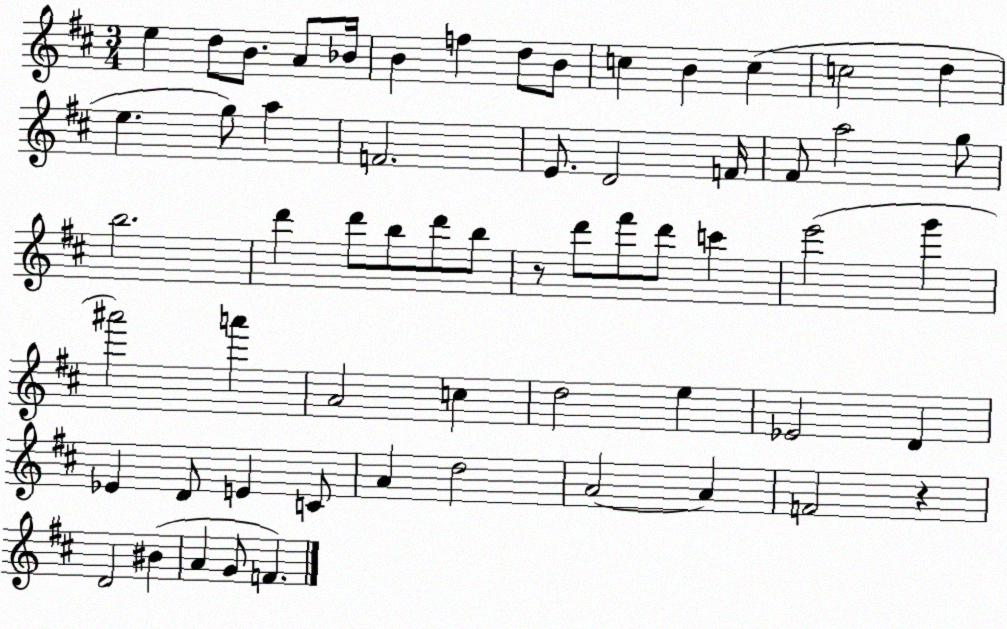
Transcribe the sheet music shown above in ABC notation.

X:1
T:
M:3/4
L:1/8
K:D
e2 d B3/2 A _B/2 | B2 =f2 d B | =c2 B2 (=c2 | =c4 d2 |
e3 g) a2 | =F6 | E3/2 D4 =F/2 | F a4 g |
b6 | d'2 d' b d' b | z d' f' d' =c'2 | (e'4 g'2 |
^a'4) =a'2 | A4 =c2 | d4 e2 | _E4 D2 |
_E2 D =E2 =C | A2 d4 | A4- A2 | =F4 z2 |
D4 (^B2 | A2 G =F3) |]